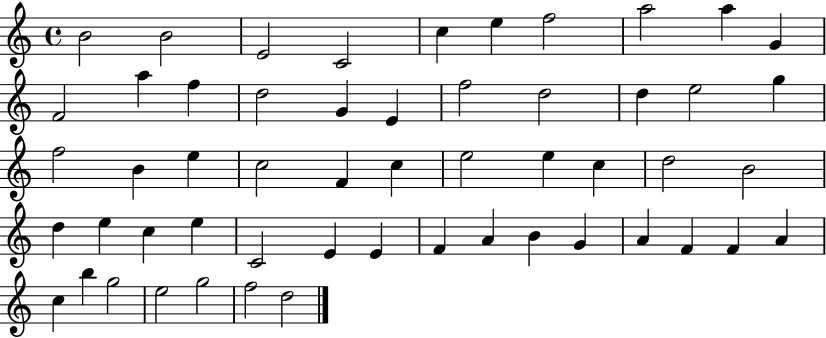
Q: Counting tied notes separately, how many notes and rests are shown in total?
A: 54